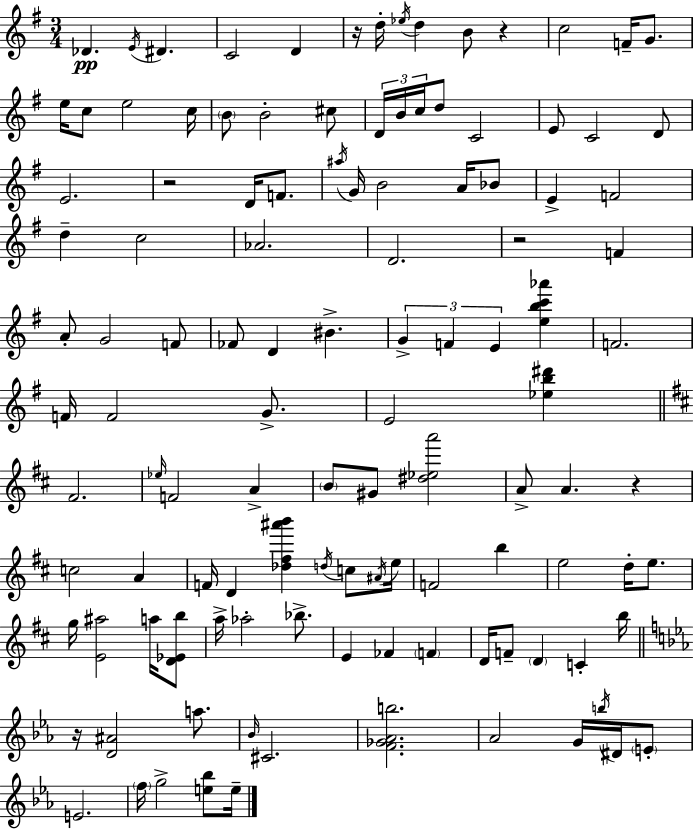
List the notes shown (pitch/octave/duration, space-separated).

Db4/q. {E4/s} D#4/q. C4/h D4/q R/s D5/s {Eb5/s} D5/q B4/e R/q C5/h F4/s G4/e. E5/s C5/e E5/h C5/s B4/e B4/h C#5/e 3(D4/s B4/s C5/s) D5/e C4/h E4/e C4/h D4/e E4/h. R/h D4/s F4/e. {A#5/s} G4/s B4/h A4/s Bb4/e E4/q F4/h D5/q C5/h Ab4/h. D4/h. R/h F4/q A4/e G4/h F4/e Fb4/e D4/q B#4/q. 3(G4/q F4/q E4/q) [E5,B5,C6,Ab6]/q F4/h. F4/s F4/h G4/e. E4/h [Eb5,B5,D#6]/q F#4/h. {Eb5/s} F4/h A4/q B4/e G#4/e [D#5,Eb5,A6]/h A4/e A4/q. R/q C5/h A4/q F4/s D4/q [Db5,F#5,A#6,B6]/q {D5/s} C5/e {A#4/s} E5/s F4/h B5/q E5/h D5/s E5/e. G5/s [E4,A#5]/h A5/s [D4,Eb4,B5]/e A5/s Ab5/h Bb5/e. E4/q Fb4/q F4/q D4/s F4/e D4/q C4/q B5/s R/s [D4,A#4]/h A5/e. {Bb4/s} C#4/h. [F4,Gb4,Ab4,B5]/h. Ab4/h G4/s {B5/s} D#4/s E4/e E4/h. F5/s G5/h [E5,Bb5]/e E5/s